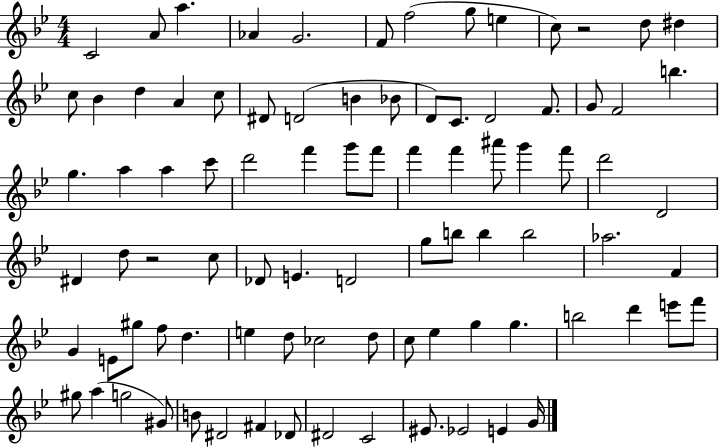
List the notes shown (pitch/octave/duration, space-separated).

C4/h A4/e A5/q. Ab4/q G4/h. F4/e F5/h G5/e E5/q C5/e R/h D5/e D#5/q C5/e Bb4/q D5/q A4/q C5/e D#4/e D4/h B4/q Bb4/e D4/e C4/e. D4/h F4/e. G4/e F4/h B5/q. G5/q. A5/q A5/q C6/e D6/h F6/q G6/e F6/e F6/q F6/q A#6/e G6/q F6/e D6/h D4/h D#4/q D5/e R/h C5/e Db4/e E4/q. D4/h G5/e B5/e B5/q B5/h Ab5/h. F4/q G4/q E4/e G#5/e F5/e D5/q. E5/q D5/e Cb5/h D5/e C5/e Eb5/q G5/q G5/q. B5/h D6/q E6/e F6/e G#5/e A5/q G5/h G#4/e B4/e D#4/h F#4/q Db4/e D#4/h C4/h E#4/e. Eb4/h E4/q G4/s